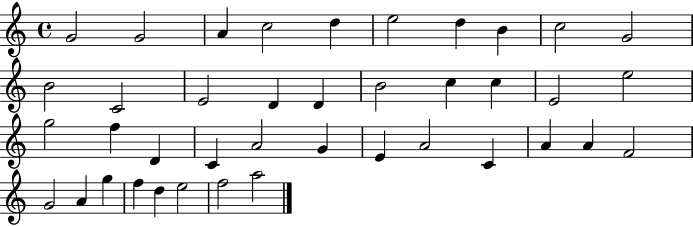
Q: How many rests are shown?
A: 0